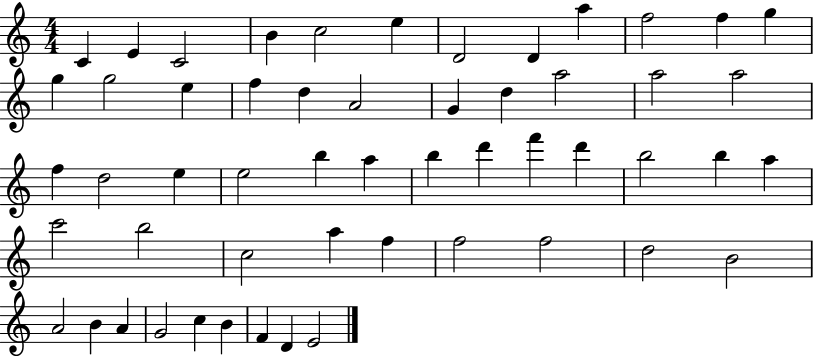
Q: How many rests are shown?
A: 0